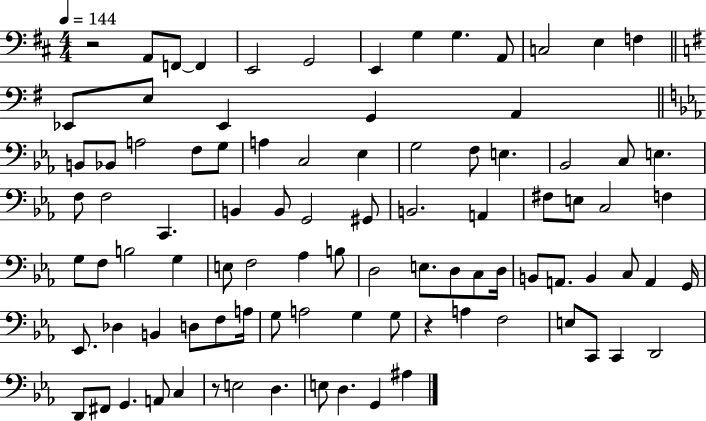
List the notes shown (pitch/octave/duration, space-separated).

R/h A2/e F2/e F2/q E2/h G2/h E2/q G3/q G3/q. A2/e C3/h E3/q F3/q Eb2/e E3/e Eb2/q G2/q A2/q B2/e Bb2/e A3/h F3/e G3/e A3/q C3/h Eb3/q G3/h F3/e E3/q. Bb2/h C3/e E3/q. F3/e F3/h C2/q. B2/q B2/e G2/h G#2/e B2/h. A2/q F#3/e E3/e C3/h F3/q G3/e F3/e B3/h G3/q E3/e F3/h Ab3/q B3/e D3/h E3/e. D3/e C3/e D3/s B2/e A2/e. B2/q C3/e A2/q G2/s Eb2/e. Db3/q B2/q D3/e F3/e A3/s G3/e A3/h G3/q G3/e R/q A3/q F3/h E3/e C2/e C2/q D2/h D2/e F#2/e G2/q. A2/e C3/q R/e E3/h D3/q. E3/e D3/q. G2/q A#3/q